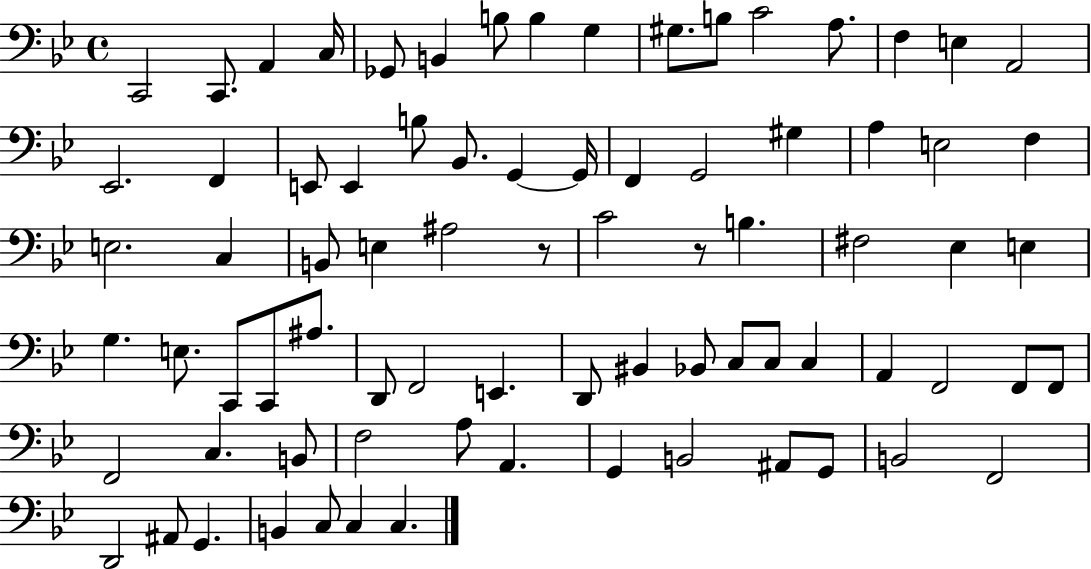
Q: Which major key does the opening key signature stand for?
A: Bb major